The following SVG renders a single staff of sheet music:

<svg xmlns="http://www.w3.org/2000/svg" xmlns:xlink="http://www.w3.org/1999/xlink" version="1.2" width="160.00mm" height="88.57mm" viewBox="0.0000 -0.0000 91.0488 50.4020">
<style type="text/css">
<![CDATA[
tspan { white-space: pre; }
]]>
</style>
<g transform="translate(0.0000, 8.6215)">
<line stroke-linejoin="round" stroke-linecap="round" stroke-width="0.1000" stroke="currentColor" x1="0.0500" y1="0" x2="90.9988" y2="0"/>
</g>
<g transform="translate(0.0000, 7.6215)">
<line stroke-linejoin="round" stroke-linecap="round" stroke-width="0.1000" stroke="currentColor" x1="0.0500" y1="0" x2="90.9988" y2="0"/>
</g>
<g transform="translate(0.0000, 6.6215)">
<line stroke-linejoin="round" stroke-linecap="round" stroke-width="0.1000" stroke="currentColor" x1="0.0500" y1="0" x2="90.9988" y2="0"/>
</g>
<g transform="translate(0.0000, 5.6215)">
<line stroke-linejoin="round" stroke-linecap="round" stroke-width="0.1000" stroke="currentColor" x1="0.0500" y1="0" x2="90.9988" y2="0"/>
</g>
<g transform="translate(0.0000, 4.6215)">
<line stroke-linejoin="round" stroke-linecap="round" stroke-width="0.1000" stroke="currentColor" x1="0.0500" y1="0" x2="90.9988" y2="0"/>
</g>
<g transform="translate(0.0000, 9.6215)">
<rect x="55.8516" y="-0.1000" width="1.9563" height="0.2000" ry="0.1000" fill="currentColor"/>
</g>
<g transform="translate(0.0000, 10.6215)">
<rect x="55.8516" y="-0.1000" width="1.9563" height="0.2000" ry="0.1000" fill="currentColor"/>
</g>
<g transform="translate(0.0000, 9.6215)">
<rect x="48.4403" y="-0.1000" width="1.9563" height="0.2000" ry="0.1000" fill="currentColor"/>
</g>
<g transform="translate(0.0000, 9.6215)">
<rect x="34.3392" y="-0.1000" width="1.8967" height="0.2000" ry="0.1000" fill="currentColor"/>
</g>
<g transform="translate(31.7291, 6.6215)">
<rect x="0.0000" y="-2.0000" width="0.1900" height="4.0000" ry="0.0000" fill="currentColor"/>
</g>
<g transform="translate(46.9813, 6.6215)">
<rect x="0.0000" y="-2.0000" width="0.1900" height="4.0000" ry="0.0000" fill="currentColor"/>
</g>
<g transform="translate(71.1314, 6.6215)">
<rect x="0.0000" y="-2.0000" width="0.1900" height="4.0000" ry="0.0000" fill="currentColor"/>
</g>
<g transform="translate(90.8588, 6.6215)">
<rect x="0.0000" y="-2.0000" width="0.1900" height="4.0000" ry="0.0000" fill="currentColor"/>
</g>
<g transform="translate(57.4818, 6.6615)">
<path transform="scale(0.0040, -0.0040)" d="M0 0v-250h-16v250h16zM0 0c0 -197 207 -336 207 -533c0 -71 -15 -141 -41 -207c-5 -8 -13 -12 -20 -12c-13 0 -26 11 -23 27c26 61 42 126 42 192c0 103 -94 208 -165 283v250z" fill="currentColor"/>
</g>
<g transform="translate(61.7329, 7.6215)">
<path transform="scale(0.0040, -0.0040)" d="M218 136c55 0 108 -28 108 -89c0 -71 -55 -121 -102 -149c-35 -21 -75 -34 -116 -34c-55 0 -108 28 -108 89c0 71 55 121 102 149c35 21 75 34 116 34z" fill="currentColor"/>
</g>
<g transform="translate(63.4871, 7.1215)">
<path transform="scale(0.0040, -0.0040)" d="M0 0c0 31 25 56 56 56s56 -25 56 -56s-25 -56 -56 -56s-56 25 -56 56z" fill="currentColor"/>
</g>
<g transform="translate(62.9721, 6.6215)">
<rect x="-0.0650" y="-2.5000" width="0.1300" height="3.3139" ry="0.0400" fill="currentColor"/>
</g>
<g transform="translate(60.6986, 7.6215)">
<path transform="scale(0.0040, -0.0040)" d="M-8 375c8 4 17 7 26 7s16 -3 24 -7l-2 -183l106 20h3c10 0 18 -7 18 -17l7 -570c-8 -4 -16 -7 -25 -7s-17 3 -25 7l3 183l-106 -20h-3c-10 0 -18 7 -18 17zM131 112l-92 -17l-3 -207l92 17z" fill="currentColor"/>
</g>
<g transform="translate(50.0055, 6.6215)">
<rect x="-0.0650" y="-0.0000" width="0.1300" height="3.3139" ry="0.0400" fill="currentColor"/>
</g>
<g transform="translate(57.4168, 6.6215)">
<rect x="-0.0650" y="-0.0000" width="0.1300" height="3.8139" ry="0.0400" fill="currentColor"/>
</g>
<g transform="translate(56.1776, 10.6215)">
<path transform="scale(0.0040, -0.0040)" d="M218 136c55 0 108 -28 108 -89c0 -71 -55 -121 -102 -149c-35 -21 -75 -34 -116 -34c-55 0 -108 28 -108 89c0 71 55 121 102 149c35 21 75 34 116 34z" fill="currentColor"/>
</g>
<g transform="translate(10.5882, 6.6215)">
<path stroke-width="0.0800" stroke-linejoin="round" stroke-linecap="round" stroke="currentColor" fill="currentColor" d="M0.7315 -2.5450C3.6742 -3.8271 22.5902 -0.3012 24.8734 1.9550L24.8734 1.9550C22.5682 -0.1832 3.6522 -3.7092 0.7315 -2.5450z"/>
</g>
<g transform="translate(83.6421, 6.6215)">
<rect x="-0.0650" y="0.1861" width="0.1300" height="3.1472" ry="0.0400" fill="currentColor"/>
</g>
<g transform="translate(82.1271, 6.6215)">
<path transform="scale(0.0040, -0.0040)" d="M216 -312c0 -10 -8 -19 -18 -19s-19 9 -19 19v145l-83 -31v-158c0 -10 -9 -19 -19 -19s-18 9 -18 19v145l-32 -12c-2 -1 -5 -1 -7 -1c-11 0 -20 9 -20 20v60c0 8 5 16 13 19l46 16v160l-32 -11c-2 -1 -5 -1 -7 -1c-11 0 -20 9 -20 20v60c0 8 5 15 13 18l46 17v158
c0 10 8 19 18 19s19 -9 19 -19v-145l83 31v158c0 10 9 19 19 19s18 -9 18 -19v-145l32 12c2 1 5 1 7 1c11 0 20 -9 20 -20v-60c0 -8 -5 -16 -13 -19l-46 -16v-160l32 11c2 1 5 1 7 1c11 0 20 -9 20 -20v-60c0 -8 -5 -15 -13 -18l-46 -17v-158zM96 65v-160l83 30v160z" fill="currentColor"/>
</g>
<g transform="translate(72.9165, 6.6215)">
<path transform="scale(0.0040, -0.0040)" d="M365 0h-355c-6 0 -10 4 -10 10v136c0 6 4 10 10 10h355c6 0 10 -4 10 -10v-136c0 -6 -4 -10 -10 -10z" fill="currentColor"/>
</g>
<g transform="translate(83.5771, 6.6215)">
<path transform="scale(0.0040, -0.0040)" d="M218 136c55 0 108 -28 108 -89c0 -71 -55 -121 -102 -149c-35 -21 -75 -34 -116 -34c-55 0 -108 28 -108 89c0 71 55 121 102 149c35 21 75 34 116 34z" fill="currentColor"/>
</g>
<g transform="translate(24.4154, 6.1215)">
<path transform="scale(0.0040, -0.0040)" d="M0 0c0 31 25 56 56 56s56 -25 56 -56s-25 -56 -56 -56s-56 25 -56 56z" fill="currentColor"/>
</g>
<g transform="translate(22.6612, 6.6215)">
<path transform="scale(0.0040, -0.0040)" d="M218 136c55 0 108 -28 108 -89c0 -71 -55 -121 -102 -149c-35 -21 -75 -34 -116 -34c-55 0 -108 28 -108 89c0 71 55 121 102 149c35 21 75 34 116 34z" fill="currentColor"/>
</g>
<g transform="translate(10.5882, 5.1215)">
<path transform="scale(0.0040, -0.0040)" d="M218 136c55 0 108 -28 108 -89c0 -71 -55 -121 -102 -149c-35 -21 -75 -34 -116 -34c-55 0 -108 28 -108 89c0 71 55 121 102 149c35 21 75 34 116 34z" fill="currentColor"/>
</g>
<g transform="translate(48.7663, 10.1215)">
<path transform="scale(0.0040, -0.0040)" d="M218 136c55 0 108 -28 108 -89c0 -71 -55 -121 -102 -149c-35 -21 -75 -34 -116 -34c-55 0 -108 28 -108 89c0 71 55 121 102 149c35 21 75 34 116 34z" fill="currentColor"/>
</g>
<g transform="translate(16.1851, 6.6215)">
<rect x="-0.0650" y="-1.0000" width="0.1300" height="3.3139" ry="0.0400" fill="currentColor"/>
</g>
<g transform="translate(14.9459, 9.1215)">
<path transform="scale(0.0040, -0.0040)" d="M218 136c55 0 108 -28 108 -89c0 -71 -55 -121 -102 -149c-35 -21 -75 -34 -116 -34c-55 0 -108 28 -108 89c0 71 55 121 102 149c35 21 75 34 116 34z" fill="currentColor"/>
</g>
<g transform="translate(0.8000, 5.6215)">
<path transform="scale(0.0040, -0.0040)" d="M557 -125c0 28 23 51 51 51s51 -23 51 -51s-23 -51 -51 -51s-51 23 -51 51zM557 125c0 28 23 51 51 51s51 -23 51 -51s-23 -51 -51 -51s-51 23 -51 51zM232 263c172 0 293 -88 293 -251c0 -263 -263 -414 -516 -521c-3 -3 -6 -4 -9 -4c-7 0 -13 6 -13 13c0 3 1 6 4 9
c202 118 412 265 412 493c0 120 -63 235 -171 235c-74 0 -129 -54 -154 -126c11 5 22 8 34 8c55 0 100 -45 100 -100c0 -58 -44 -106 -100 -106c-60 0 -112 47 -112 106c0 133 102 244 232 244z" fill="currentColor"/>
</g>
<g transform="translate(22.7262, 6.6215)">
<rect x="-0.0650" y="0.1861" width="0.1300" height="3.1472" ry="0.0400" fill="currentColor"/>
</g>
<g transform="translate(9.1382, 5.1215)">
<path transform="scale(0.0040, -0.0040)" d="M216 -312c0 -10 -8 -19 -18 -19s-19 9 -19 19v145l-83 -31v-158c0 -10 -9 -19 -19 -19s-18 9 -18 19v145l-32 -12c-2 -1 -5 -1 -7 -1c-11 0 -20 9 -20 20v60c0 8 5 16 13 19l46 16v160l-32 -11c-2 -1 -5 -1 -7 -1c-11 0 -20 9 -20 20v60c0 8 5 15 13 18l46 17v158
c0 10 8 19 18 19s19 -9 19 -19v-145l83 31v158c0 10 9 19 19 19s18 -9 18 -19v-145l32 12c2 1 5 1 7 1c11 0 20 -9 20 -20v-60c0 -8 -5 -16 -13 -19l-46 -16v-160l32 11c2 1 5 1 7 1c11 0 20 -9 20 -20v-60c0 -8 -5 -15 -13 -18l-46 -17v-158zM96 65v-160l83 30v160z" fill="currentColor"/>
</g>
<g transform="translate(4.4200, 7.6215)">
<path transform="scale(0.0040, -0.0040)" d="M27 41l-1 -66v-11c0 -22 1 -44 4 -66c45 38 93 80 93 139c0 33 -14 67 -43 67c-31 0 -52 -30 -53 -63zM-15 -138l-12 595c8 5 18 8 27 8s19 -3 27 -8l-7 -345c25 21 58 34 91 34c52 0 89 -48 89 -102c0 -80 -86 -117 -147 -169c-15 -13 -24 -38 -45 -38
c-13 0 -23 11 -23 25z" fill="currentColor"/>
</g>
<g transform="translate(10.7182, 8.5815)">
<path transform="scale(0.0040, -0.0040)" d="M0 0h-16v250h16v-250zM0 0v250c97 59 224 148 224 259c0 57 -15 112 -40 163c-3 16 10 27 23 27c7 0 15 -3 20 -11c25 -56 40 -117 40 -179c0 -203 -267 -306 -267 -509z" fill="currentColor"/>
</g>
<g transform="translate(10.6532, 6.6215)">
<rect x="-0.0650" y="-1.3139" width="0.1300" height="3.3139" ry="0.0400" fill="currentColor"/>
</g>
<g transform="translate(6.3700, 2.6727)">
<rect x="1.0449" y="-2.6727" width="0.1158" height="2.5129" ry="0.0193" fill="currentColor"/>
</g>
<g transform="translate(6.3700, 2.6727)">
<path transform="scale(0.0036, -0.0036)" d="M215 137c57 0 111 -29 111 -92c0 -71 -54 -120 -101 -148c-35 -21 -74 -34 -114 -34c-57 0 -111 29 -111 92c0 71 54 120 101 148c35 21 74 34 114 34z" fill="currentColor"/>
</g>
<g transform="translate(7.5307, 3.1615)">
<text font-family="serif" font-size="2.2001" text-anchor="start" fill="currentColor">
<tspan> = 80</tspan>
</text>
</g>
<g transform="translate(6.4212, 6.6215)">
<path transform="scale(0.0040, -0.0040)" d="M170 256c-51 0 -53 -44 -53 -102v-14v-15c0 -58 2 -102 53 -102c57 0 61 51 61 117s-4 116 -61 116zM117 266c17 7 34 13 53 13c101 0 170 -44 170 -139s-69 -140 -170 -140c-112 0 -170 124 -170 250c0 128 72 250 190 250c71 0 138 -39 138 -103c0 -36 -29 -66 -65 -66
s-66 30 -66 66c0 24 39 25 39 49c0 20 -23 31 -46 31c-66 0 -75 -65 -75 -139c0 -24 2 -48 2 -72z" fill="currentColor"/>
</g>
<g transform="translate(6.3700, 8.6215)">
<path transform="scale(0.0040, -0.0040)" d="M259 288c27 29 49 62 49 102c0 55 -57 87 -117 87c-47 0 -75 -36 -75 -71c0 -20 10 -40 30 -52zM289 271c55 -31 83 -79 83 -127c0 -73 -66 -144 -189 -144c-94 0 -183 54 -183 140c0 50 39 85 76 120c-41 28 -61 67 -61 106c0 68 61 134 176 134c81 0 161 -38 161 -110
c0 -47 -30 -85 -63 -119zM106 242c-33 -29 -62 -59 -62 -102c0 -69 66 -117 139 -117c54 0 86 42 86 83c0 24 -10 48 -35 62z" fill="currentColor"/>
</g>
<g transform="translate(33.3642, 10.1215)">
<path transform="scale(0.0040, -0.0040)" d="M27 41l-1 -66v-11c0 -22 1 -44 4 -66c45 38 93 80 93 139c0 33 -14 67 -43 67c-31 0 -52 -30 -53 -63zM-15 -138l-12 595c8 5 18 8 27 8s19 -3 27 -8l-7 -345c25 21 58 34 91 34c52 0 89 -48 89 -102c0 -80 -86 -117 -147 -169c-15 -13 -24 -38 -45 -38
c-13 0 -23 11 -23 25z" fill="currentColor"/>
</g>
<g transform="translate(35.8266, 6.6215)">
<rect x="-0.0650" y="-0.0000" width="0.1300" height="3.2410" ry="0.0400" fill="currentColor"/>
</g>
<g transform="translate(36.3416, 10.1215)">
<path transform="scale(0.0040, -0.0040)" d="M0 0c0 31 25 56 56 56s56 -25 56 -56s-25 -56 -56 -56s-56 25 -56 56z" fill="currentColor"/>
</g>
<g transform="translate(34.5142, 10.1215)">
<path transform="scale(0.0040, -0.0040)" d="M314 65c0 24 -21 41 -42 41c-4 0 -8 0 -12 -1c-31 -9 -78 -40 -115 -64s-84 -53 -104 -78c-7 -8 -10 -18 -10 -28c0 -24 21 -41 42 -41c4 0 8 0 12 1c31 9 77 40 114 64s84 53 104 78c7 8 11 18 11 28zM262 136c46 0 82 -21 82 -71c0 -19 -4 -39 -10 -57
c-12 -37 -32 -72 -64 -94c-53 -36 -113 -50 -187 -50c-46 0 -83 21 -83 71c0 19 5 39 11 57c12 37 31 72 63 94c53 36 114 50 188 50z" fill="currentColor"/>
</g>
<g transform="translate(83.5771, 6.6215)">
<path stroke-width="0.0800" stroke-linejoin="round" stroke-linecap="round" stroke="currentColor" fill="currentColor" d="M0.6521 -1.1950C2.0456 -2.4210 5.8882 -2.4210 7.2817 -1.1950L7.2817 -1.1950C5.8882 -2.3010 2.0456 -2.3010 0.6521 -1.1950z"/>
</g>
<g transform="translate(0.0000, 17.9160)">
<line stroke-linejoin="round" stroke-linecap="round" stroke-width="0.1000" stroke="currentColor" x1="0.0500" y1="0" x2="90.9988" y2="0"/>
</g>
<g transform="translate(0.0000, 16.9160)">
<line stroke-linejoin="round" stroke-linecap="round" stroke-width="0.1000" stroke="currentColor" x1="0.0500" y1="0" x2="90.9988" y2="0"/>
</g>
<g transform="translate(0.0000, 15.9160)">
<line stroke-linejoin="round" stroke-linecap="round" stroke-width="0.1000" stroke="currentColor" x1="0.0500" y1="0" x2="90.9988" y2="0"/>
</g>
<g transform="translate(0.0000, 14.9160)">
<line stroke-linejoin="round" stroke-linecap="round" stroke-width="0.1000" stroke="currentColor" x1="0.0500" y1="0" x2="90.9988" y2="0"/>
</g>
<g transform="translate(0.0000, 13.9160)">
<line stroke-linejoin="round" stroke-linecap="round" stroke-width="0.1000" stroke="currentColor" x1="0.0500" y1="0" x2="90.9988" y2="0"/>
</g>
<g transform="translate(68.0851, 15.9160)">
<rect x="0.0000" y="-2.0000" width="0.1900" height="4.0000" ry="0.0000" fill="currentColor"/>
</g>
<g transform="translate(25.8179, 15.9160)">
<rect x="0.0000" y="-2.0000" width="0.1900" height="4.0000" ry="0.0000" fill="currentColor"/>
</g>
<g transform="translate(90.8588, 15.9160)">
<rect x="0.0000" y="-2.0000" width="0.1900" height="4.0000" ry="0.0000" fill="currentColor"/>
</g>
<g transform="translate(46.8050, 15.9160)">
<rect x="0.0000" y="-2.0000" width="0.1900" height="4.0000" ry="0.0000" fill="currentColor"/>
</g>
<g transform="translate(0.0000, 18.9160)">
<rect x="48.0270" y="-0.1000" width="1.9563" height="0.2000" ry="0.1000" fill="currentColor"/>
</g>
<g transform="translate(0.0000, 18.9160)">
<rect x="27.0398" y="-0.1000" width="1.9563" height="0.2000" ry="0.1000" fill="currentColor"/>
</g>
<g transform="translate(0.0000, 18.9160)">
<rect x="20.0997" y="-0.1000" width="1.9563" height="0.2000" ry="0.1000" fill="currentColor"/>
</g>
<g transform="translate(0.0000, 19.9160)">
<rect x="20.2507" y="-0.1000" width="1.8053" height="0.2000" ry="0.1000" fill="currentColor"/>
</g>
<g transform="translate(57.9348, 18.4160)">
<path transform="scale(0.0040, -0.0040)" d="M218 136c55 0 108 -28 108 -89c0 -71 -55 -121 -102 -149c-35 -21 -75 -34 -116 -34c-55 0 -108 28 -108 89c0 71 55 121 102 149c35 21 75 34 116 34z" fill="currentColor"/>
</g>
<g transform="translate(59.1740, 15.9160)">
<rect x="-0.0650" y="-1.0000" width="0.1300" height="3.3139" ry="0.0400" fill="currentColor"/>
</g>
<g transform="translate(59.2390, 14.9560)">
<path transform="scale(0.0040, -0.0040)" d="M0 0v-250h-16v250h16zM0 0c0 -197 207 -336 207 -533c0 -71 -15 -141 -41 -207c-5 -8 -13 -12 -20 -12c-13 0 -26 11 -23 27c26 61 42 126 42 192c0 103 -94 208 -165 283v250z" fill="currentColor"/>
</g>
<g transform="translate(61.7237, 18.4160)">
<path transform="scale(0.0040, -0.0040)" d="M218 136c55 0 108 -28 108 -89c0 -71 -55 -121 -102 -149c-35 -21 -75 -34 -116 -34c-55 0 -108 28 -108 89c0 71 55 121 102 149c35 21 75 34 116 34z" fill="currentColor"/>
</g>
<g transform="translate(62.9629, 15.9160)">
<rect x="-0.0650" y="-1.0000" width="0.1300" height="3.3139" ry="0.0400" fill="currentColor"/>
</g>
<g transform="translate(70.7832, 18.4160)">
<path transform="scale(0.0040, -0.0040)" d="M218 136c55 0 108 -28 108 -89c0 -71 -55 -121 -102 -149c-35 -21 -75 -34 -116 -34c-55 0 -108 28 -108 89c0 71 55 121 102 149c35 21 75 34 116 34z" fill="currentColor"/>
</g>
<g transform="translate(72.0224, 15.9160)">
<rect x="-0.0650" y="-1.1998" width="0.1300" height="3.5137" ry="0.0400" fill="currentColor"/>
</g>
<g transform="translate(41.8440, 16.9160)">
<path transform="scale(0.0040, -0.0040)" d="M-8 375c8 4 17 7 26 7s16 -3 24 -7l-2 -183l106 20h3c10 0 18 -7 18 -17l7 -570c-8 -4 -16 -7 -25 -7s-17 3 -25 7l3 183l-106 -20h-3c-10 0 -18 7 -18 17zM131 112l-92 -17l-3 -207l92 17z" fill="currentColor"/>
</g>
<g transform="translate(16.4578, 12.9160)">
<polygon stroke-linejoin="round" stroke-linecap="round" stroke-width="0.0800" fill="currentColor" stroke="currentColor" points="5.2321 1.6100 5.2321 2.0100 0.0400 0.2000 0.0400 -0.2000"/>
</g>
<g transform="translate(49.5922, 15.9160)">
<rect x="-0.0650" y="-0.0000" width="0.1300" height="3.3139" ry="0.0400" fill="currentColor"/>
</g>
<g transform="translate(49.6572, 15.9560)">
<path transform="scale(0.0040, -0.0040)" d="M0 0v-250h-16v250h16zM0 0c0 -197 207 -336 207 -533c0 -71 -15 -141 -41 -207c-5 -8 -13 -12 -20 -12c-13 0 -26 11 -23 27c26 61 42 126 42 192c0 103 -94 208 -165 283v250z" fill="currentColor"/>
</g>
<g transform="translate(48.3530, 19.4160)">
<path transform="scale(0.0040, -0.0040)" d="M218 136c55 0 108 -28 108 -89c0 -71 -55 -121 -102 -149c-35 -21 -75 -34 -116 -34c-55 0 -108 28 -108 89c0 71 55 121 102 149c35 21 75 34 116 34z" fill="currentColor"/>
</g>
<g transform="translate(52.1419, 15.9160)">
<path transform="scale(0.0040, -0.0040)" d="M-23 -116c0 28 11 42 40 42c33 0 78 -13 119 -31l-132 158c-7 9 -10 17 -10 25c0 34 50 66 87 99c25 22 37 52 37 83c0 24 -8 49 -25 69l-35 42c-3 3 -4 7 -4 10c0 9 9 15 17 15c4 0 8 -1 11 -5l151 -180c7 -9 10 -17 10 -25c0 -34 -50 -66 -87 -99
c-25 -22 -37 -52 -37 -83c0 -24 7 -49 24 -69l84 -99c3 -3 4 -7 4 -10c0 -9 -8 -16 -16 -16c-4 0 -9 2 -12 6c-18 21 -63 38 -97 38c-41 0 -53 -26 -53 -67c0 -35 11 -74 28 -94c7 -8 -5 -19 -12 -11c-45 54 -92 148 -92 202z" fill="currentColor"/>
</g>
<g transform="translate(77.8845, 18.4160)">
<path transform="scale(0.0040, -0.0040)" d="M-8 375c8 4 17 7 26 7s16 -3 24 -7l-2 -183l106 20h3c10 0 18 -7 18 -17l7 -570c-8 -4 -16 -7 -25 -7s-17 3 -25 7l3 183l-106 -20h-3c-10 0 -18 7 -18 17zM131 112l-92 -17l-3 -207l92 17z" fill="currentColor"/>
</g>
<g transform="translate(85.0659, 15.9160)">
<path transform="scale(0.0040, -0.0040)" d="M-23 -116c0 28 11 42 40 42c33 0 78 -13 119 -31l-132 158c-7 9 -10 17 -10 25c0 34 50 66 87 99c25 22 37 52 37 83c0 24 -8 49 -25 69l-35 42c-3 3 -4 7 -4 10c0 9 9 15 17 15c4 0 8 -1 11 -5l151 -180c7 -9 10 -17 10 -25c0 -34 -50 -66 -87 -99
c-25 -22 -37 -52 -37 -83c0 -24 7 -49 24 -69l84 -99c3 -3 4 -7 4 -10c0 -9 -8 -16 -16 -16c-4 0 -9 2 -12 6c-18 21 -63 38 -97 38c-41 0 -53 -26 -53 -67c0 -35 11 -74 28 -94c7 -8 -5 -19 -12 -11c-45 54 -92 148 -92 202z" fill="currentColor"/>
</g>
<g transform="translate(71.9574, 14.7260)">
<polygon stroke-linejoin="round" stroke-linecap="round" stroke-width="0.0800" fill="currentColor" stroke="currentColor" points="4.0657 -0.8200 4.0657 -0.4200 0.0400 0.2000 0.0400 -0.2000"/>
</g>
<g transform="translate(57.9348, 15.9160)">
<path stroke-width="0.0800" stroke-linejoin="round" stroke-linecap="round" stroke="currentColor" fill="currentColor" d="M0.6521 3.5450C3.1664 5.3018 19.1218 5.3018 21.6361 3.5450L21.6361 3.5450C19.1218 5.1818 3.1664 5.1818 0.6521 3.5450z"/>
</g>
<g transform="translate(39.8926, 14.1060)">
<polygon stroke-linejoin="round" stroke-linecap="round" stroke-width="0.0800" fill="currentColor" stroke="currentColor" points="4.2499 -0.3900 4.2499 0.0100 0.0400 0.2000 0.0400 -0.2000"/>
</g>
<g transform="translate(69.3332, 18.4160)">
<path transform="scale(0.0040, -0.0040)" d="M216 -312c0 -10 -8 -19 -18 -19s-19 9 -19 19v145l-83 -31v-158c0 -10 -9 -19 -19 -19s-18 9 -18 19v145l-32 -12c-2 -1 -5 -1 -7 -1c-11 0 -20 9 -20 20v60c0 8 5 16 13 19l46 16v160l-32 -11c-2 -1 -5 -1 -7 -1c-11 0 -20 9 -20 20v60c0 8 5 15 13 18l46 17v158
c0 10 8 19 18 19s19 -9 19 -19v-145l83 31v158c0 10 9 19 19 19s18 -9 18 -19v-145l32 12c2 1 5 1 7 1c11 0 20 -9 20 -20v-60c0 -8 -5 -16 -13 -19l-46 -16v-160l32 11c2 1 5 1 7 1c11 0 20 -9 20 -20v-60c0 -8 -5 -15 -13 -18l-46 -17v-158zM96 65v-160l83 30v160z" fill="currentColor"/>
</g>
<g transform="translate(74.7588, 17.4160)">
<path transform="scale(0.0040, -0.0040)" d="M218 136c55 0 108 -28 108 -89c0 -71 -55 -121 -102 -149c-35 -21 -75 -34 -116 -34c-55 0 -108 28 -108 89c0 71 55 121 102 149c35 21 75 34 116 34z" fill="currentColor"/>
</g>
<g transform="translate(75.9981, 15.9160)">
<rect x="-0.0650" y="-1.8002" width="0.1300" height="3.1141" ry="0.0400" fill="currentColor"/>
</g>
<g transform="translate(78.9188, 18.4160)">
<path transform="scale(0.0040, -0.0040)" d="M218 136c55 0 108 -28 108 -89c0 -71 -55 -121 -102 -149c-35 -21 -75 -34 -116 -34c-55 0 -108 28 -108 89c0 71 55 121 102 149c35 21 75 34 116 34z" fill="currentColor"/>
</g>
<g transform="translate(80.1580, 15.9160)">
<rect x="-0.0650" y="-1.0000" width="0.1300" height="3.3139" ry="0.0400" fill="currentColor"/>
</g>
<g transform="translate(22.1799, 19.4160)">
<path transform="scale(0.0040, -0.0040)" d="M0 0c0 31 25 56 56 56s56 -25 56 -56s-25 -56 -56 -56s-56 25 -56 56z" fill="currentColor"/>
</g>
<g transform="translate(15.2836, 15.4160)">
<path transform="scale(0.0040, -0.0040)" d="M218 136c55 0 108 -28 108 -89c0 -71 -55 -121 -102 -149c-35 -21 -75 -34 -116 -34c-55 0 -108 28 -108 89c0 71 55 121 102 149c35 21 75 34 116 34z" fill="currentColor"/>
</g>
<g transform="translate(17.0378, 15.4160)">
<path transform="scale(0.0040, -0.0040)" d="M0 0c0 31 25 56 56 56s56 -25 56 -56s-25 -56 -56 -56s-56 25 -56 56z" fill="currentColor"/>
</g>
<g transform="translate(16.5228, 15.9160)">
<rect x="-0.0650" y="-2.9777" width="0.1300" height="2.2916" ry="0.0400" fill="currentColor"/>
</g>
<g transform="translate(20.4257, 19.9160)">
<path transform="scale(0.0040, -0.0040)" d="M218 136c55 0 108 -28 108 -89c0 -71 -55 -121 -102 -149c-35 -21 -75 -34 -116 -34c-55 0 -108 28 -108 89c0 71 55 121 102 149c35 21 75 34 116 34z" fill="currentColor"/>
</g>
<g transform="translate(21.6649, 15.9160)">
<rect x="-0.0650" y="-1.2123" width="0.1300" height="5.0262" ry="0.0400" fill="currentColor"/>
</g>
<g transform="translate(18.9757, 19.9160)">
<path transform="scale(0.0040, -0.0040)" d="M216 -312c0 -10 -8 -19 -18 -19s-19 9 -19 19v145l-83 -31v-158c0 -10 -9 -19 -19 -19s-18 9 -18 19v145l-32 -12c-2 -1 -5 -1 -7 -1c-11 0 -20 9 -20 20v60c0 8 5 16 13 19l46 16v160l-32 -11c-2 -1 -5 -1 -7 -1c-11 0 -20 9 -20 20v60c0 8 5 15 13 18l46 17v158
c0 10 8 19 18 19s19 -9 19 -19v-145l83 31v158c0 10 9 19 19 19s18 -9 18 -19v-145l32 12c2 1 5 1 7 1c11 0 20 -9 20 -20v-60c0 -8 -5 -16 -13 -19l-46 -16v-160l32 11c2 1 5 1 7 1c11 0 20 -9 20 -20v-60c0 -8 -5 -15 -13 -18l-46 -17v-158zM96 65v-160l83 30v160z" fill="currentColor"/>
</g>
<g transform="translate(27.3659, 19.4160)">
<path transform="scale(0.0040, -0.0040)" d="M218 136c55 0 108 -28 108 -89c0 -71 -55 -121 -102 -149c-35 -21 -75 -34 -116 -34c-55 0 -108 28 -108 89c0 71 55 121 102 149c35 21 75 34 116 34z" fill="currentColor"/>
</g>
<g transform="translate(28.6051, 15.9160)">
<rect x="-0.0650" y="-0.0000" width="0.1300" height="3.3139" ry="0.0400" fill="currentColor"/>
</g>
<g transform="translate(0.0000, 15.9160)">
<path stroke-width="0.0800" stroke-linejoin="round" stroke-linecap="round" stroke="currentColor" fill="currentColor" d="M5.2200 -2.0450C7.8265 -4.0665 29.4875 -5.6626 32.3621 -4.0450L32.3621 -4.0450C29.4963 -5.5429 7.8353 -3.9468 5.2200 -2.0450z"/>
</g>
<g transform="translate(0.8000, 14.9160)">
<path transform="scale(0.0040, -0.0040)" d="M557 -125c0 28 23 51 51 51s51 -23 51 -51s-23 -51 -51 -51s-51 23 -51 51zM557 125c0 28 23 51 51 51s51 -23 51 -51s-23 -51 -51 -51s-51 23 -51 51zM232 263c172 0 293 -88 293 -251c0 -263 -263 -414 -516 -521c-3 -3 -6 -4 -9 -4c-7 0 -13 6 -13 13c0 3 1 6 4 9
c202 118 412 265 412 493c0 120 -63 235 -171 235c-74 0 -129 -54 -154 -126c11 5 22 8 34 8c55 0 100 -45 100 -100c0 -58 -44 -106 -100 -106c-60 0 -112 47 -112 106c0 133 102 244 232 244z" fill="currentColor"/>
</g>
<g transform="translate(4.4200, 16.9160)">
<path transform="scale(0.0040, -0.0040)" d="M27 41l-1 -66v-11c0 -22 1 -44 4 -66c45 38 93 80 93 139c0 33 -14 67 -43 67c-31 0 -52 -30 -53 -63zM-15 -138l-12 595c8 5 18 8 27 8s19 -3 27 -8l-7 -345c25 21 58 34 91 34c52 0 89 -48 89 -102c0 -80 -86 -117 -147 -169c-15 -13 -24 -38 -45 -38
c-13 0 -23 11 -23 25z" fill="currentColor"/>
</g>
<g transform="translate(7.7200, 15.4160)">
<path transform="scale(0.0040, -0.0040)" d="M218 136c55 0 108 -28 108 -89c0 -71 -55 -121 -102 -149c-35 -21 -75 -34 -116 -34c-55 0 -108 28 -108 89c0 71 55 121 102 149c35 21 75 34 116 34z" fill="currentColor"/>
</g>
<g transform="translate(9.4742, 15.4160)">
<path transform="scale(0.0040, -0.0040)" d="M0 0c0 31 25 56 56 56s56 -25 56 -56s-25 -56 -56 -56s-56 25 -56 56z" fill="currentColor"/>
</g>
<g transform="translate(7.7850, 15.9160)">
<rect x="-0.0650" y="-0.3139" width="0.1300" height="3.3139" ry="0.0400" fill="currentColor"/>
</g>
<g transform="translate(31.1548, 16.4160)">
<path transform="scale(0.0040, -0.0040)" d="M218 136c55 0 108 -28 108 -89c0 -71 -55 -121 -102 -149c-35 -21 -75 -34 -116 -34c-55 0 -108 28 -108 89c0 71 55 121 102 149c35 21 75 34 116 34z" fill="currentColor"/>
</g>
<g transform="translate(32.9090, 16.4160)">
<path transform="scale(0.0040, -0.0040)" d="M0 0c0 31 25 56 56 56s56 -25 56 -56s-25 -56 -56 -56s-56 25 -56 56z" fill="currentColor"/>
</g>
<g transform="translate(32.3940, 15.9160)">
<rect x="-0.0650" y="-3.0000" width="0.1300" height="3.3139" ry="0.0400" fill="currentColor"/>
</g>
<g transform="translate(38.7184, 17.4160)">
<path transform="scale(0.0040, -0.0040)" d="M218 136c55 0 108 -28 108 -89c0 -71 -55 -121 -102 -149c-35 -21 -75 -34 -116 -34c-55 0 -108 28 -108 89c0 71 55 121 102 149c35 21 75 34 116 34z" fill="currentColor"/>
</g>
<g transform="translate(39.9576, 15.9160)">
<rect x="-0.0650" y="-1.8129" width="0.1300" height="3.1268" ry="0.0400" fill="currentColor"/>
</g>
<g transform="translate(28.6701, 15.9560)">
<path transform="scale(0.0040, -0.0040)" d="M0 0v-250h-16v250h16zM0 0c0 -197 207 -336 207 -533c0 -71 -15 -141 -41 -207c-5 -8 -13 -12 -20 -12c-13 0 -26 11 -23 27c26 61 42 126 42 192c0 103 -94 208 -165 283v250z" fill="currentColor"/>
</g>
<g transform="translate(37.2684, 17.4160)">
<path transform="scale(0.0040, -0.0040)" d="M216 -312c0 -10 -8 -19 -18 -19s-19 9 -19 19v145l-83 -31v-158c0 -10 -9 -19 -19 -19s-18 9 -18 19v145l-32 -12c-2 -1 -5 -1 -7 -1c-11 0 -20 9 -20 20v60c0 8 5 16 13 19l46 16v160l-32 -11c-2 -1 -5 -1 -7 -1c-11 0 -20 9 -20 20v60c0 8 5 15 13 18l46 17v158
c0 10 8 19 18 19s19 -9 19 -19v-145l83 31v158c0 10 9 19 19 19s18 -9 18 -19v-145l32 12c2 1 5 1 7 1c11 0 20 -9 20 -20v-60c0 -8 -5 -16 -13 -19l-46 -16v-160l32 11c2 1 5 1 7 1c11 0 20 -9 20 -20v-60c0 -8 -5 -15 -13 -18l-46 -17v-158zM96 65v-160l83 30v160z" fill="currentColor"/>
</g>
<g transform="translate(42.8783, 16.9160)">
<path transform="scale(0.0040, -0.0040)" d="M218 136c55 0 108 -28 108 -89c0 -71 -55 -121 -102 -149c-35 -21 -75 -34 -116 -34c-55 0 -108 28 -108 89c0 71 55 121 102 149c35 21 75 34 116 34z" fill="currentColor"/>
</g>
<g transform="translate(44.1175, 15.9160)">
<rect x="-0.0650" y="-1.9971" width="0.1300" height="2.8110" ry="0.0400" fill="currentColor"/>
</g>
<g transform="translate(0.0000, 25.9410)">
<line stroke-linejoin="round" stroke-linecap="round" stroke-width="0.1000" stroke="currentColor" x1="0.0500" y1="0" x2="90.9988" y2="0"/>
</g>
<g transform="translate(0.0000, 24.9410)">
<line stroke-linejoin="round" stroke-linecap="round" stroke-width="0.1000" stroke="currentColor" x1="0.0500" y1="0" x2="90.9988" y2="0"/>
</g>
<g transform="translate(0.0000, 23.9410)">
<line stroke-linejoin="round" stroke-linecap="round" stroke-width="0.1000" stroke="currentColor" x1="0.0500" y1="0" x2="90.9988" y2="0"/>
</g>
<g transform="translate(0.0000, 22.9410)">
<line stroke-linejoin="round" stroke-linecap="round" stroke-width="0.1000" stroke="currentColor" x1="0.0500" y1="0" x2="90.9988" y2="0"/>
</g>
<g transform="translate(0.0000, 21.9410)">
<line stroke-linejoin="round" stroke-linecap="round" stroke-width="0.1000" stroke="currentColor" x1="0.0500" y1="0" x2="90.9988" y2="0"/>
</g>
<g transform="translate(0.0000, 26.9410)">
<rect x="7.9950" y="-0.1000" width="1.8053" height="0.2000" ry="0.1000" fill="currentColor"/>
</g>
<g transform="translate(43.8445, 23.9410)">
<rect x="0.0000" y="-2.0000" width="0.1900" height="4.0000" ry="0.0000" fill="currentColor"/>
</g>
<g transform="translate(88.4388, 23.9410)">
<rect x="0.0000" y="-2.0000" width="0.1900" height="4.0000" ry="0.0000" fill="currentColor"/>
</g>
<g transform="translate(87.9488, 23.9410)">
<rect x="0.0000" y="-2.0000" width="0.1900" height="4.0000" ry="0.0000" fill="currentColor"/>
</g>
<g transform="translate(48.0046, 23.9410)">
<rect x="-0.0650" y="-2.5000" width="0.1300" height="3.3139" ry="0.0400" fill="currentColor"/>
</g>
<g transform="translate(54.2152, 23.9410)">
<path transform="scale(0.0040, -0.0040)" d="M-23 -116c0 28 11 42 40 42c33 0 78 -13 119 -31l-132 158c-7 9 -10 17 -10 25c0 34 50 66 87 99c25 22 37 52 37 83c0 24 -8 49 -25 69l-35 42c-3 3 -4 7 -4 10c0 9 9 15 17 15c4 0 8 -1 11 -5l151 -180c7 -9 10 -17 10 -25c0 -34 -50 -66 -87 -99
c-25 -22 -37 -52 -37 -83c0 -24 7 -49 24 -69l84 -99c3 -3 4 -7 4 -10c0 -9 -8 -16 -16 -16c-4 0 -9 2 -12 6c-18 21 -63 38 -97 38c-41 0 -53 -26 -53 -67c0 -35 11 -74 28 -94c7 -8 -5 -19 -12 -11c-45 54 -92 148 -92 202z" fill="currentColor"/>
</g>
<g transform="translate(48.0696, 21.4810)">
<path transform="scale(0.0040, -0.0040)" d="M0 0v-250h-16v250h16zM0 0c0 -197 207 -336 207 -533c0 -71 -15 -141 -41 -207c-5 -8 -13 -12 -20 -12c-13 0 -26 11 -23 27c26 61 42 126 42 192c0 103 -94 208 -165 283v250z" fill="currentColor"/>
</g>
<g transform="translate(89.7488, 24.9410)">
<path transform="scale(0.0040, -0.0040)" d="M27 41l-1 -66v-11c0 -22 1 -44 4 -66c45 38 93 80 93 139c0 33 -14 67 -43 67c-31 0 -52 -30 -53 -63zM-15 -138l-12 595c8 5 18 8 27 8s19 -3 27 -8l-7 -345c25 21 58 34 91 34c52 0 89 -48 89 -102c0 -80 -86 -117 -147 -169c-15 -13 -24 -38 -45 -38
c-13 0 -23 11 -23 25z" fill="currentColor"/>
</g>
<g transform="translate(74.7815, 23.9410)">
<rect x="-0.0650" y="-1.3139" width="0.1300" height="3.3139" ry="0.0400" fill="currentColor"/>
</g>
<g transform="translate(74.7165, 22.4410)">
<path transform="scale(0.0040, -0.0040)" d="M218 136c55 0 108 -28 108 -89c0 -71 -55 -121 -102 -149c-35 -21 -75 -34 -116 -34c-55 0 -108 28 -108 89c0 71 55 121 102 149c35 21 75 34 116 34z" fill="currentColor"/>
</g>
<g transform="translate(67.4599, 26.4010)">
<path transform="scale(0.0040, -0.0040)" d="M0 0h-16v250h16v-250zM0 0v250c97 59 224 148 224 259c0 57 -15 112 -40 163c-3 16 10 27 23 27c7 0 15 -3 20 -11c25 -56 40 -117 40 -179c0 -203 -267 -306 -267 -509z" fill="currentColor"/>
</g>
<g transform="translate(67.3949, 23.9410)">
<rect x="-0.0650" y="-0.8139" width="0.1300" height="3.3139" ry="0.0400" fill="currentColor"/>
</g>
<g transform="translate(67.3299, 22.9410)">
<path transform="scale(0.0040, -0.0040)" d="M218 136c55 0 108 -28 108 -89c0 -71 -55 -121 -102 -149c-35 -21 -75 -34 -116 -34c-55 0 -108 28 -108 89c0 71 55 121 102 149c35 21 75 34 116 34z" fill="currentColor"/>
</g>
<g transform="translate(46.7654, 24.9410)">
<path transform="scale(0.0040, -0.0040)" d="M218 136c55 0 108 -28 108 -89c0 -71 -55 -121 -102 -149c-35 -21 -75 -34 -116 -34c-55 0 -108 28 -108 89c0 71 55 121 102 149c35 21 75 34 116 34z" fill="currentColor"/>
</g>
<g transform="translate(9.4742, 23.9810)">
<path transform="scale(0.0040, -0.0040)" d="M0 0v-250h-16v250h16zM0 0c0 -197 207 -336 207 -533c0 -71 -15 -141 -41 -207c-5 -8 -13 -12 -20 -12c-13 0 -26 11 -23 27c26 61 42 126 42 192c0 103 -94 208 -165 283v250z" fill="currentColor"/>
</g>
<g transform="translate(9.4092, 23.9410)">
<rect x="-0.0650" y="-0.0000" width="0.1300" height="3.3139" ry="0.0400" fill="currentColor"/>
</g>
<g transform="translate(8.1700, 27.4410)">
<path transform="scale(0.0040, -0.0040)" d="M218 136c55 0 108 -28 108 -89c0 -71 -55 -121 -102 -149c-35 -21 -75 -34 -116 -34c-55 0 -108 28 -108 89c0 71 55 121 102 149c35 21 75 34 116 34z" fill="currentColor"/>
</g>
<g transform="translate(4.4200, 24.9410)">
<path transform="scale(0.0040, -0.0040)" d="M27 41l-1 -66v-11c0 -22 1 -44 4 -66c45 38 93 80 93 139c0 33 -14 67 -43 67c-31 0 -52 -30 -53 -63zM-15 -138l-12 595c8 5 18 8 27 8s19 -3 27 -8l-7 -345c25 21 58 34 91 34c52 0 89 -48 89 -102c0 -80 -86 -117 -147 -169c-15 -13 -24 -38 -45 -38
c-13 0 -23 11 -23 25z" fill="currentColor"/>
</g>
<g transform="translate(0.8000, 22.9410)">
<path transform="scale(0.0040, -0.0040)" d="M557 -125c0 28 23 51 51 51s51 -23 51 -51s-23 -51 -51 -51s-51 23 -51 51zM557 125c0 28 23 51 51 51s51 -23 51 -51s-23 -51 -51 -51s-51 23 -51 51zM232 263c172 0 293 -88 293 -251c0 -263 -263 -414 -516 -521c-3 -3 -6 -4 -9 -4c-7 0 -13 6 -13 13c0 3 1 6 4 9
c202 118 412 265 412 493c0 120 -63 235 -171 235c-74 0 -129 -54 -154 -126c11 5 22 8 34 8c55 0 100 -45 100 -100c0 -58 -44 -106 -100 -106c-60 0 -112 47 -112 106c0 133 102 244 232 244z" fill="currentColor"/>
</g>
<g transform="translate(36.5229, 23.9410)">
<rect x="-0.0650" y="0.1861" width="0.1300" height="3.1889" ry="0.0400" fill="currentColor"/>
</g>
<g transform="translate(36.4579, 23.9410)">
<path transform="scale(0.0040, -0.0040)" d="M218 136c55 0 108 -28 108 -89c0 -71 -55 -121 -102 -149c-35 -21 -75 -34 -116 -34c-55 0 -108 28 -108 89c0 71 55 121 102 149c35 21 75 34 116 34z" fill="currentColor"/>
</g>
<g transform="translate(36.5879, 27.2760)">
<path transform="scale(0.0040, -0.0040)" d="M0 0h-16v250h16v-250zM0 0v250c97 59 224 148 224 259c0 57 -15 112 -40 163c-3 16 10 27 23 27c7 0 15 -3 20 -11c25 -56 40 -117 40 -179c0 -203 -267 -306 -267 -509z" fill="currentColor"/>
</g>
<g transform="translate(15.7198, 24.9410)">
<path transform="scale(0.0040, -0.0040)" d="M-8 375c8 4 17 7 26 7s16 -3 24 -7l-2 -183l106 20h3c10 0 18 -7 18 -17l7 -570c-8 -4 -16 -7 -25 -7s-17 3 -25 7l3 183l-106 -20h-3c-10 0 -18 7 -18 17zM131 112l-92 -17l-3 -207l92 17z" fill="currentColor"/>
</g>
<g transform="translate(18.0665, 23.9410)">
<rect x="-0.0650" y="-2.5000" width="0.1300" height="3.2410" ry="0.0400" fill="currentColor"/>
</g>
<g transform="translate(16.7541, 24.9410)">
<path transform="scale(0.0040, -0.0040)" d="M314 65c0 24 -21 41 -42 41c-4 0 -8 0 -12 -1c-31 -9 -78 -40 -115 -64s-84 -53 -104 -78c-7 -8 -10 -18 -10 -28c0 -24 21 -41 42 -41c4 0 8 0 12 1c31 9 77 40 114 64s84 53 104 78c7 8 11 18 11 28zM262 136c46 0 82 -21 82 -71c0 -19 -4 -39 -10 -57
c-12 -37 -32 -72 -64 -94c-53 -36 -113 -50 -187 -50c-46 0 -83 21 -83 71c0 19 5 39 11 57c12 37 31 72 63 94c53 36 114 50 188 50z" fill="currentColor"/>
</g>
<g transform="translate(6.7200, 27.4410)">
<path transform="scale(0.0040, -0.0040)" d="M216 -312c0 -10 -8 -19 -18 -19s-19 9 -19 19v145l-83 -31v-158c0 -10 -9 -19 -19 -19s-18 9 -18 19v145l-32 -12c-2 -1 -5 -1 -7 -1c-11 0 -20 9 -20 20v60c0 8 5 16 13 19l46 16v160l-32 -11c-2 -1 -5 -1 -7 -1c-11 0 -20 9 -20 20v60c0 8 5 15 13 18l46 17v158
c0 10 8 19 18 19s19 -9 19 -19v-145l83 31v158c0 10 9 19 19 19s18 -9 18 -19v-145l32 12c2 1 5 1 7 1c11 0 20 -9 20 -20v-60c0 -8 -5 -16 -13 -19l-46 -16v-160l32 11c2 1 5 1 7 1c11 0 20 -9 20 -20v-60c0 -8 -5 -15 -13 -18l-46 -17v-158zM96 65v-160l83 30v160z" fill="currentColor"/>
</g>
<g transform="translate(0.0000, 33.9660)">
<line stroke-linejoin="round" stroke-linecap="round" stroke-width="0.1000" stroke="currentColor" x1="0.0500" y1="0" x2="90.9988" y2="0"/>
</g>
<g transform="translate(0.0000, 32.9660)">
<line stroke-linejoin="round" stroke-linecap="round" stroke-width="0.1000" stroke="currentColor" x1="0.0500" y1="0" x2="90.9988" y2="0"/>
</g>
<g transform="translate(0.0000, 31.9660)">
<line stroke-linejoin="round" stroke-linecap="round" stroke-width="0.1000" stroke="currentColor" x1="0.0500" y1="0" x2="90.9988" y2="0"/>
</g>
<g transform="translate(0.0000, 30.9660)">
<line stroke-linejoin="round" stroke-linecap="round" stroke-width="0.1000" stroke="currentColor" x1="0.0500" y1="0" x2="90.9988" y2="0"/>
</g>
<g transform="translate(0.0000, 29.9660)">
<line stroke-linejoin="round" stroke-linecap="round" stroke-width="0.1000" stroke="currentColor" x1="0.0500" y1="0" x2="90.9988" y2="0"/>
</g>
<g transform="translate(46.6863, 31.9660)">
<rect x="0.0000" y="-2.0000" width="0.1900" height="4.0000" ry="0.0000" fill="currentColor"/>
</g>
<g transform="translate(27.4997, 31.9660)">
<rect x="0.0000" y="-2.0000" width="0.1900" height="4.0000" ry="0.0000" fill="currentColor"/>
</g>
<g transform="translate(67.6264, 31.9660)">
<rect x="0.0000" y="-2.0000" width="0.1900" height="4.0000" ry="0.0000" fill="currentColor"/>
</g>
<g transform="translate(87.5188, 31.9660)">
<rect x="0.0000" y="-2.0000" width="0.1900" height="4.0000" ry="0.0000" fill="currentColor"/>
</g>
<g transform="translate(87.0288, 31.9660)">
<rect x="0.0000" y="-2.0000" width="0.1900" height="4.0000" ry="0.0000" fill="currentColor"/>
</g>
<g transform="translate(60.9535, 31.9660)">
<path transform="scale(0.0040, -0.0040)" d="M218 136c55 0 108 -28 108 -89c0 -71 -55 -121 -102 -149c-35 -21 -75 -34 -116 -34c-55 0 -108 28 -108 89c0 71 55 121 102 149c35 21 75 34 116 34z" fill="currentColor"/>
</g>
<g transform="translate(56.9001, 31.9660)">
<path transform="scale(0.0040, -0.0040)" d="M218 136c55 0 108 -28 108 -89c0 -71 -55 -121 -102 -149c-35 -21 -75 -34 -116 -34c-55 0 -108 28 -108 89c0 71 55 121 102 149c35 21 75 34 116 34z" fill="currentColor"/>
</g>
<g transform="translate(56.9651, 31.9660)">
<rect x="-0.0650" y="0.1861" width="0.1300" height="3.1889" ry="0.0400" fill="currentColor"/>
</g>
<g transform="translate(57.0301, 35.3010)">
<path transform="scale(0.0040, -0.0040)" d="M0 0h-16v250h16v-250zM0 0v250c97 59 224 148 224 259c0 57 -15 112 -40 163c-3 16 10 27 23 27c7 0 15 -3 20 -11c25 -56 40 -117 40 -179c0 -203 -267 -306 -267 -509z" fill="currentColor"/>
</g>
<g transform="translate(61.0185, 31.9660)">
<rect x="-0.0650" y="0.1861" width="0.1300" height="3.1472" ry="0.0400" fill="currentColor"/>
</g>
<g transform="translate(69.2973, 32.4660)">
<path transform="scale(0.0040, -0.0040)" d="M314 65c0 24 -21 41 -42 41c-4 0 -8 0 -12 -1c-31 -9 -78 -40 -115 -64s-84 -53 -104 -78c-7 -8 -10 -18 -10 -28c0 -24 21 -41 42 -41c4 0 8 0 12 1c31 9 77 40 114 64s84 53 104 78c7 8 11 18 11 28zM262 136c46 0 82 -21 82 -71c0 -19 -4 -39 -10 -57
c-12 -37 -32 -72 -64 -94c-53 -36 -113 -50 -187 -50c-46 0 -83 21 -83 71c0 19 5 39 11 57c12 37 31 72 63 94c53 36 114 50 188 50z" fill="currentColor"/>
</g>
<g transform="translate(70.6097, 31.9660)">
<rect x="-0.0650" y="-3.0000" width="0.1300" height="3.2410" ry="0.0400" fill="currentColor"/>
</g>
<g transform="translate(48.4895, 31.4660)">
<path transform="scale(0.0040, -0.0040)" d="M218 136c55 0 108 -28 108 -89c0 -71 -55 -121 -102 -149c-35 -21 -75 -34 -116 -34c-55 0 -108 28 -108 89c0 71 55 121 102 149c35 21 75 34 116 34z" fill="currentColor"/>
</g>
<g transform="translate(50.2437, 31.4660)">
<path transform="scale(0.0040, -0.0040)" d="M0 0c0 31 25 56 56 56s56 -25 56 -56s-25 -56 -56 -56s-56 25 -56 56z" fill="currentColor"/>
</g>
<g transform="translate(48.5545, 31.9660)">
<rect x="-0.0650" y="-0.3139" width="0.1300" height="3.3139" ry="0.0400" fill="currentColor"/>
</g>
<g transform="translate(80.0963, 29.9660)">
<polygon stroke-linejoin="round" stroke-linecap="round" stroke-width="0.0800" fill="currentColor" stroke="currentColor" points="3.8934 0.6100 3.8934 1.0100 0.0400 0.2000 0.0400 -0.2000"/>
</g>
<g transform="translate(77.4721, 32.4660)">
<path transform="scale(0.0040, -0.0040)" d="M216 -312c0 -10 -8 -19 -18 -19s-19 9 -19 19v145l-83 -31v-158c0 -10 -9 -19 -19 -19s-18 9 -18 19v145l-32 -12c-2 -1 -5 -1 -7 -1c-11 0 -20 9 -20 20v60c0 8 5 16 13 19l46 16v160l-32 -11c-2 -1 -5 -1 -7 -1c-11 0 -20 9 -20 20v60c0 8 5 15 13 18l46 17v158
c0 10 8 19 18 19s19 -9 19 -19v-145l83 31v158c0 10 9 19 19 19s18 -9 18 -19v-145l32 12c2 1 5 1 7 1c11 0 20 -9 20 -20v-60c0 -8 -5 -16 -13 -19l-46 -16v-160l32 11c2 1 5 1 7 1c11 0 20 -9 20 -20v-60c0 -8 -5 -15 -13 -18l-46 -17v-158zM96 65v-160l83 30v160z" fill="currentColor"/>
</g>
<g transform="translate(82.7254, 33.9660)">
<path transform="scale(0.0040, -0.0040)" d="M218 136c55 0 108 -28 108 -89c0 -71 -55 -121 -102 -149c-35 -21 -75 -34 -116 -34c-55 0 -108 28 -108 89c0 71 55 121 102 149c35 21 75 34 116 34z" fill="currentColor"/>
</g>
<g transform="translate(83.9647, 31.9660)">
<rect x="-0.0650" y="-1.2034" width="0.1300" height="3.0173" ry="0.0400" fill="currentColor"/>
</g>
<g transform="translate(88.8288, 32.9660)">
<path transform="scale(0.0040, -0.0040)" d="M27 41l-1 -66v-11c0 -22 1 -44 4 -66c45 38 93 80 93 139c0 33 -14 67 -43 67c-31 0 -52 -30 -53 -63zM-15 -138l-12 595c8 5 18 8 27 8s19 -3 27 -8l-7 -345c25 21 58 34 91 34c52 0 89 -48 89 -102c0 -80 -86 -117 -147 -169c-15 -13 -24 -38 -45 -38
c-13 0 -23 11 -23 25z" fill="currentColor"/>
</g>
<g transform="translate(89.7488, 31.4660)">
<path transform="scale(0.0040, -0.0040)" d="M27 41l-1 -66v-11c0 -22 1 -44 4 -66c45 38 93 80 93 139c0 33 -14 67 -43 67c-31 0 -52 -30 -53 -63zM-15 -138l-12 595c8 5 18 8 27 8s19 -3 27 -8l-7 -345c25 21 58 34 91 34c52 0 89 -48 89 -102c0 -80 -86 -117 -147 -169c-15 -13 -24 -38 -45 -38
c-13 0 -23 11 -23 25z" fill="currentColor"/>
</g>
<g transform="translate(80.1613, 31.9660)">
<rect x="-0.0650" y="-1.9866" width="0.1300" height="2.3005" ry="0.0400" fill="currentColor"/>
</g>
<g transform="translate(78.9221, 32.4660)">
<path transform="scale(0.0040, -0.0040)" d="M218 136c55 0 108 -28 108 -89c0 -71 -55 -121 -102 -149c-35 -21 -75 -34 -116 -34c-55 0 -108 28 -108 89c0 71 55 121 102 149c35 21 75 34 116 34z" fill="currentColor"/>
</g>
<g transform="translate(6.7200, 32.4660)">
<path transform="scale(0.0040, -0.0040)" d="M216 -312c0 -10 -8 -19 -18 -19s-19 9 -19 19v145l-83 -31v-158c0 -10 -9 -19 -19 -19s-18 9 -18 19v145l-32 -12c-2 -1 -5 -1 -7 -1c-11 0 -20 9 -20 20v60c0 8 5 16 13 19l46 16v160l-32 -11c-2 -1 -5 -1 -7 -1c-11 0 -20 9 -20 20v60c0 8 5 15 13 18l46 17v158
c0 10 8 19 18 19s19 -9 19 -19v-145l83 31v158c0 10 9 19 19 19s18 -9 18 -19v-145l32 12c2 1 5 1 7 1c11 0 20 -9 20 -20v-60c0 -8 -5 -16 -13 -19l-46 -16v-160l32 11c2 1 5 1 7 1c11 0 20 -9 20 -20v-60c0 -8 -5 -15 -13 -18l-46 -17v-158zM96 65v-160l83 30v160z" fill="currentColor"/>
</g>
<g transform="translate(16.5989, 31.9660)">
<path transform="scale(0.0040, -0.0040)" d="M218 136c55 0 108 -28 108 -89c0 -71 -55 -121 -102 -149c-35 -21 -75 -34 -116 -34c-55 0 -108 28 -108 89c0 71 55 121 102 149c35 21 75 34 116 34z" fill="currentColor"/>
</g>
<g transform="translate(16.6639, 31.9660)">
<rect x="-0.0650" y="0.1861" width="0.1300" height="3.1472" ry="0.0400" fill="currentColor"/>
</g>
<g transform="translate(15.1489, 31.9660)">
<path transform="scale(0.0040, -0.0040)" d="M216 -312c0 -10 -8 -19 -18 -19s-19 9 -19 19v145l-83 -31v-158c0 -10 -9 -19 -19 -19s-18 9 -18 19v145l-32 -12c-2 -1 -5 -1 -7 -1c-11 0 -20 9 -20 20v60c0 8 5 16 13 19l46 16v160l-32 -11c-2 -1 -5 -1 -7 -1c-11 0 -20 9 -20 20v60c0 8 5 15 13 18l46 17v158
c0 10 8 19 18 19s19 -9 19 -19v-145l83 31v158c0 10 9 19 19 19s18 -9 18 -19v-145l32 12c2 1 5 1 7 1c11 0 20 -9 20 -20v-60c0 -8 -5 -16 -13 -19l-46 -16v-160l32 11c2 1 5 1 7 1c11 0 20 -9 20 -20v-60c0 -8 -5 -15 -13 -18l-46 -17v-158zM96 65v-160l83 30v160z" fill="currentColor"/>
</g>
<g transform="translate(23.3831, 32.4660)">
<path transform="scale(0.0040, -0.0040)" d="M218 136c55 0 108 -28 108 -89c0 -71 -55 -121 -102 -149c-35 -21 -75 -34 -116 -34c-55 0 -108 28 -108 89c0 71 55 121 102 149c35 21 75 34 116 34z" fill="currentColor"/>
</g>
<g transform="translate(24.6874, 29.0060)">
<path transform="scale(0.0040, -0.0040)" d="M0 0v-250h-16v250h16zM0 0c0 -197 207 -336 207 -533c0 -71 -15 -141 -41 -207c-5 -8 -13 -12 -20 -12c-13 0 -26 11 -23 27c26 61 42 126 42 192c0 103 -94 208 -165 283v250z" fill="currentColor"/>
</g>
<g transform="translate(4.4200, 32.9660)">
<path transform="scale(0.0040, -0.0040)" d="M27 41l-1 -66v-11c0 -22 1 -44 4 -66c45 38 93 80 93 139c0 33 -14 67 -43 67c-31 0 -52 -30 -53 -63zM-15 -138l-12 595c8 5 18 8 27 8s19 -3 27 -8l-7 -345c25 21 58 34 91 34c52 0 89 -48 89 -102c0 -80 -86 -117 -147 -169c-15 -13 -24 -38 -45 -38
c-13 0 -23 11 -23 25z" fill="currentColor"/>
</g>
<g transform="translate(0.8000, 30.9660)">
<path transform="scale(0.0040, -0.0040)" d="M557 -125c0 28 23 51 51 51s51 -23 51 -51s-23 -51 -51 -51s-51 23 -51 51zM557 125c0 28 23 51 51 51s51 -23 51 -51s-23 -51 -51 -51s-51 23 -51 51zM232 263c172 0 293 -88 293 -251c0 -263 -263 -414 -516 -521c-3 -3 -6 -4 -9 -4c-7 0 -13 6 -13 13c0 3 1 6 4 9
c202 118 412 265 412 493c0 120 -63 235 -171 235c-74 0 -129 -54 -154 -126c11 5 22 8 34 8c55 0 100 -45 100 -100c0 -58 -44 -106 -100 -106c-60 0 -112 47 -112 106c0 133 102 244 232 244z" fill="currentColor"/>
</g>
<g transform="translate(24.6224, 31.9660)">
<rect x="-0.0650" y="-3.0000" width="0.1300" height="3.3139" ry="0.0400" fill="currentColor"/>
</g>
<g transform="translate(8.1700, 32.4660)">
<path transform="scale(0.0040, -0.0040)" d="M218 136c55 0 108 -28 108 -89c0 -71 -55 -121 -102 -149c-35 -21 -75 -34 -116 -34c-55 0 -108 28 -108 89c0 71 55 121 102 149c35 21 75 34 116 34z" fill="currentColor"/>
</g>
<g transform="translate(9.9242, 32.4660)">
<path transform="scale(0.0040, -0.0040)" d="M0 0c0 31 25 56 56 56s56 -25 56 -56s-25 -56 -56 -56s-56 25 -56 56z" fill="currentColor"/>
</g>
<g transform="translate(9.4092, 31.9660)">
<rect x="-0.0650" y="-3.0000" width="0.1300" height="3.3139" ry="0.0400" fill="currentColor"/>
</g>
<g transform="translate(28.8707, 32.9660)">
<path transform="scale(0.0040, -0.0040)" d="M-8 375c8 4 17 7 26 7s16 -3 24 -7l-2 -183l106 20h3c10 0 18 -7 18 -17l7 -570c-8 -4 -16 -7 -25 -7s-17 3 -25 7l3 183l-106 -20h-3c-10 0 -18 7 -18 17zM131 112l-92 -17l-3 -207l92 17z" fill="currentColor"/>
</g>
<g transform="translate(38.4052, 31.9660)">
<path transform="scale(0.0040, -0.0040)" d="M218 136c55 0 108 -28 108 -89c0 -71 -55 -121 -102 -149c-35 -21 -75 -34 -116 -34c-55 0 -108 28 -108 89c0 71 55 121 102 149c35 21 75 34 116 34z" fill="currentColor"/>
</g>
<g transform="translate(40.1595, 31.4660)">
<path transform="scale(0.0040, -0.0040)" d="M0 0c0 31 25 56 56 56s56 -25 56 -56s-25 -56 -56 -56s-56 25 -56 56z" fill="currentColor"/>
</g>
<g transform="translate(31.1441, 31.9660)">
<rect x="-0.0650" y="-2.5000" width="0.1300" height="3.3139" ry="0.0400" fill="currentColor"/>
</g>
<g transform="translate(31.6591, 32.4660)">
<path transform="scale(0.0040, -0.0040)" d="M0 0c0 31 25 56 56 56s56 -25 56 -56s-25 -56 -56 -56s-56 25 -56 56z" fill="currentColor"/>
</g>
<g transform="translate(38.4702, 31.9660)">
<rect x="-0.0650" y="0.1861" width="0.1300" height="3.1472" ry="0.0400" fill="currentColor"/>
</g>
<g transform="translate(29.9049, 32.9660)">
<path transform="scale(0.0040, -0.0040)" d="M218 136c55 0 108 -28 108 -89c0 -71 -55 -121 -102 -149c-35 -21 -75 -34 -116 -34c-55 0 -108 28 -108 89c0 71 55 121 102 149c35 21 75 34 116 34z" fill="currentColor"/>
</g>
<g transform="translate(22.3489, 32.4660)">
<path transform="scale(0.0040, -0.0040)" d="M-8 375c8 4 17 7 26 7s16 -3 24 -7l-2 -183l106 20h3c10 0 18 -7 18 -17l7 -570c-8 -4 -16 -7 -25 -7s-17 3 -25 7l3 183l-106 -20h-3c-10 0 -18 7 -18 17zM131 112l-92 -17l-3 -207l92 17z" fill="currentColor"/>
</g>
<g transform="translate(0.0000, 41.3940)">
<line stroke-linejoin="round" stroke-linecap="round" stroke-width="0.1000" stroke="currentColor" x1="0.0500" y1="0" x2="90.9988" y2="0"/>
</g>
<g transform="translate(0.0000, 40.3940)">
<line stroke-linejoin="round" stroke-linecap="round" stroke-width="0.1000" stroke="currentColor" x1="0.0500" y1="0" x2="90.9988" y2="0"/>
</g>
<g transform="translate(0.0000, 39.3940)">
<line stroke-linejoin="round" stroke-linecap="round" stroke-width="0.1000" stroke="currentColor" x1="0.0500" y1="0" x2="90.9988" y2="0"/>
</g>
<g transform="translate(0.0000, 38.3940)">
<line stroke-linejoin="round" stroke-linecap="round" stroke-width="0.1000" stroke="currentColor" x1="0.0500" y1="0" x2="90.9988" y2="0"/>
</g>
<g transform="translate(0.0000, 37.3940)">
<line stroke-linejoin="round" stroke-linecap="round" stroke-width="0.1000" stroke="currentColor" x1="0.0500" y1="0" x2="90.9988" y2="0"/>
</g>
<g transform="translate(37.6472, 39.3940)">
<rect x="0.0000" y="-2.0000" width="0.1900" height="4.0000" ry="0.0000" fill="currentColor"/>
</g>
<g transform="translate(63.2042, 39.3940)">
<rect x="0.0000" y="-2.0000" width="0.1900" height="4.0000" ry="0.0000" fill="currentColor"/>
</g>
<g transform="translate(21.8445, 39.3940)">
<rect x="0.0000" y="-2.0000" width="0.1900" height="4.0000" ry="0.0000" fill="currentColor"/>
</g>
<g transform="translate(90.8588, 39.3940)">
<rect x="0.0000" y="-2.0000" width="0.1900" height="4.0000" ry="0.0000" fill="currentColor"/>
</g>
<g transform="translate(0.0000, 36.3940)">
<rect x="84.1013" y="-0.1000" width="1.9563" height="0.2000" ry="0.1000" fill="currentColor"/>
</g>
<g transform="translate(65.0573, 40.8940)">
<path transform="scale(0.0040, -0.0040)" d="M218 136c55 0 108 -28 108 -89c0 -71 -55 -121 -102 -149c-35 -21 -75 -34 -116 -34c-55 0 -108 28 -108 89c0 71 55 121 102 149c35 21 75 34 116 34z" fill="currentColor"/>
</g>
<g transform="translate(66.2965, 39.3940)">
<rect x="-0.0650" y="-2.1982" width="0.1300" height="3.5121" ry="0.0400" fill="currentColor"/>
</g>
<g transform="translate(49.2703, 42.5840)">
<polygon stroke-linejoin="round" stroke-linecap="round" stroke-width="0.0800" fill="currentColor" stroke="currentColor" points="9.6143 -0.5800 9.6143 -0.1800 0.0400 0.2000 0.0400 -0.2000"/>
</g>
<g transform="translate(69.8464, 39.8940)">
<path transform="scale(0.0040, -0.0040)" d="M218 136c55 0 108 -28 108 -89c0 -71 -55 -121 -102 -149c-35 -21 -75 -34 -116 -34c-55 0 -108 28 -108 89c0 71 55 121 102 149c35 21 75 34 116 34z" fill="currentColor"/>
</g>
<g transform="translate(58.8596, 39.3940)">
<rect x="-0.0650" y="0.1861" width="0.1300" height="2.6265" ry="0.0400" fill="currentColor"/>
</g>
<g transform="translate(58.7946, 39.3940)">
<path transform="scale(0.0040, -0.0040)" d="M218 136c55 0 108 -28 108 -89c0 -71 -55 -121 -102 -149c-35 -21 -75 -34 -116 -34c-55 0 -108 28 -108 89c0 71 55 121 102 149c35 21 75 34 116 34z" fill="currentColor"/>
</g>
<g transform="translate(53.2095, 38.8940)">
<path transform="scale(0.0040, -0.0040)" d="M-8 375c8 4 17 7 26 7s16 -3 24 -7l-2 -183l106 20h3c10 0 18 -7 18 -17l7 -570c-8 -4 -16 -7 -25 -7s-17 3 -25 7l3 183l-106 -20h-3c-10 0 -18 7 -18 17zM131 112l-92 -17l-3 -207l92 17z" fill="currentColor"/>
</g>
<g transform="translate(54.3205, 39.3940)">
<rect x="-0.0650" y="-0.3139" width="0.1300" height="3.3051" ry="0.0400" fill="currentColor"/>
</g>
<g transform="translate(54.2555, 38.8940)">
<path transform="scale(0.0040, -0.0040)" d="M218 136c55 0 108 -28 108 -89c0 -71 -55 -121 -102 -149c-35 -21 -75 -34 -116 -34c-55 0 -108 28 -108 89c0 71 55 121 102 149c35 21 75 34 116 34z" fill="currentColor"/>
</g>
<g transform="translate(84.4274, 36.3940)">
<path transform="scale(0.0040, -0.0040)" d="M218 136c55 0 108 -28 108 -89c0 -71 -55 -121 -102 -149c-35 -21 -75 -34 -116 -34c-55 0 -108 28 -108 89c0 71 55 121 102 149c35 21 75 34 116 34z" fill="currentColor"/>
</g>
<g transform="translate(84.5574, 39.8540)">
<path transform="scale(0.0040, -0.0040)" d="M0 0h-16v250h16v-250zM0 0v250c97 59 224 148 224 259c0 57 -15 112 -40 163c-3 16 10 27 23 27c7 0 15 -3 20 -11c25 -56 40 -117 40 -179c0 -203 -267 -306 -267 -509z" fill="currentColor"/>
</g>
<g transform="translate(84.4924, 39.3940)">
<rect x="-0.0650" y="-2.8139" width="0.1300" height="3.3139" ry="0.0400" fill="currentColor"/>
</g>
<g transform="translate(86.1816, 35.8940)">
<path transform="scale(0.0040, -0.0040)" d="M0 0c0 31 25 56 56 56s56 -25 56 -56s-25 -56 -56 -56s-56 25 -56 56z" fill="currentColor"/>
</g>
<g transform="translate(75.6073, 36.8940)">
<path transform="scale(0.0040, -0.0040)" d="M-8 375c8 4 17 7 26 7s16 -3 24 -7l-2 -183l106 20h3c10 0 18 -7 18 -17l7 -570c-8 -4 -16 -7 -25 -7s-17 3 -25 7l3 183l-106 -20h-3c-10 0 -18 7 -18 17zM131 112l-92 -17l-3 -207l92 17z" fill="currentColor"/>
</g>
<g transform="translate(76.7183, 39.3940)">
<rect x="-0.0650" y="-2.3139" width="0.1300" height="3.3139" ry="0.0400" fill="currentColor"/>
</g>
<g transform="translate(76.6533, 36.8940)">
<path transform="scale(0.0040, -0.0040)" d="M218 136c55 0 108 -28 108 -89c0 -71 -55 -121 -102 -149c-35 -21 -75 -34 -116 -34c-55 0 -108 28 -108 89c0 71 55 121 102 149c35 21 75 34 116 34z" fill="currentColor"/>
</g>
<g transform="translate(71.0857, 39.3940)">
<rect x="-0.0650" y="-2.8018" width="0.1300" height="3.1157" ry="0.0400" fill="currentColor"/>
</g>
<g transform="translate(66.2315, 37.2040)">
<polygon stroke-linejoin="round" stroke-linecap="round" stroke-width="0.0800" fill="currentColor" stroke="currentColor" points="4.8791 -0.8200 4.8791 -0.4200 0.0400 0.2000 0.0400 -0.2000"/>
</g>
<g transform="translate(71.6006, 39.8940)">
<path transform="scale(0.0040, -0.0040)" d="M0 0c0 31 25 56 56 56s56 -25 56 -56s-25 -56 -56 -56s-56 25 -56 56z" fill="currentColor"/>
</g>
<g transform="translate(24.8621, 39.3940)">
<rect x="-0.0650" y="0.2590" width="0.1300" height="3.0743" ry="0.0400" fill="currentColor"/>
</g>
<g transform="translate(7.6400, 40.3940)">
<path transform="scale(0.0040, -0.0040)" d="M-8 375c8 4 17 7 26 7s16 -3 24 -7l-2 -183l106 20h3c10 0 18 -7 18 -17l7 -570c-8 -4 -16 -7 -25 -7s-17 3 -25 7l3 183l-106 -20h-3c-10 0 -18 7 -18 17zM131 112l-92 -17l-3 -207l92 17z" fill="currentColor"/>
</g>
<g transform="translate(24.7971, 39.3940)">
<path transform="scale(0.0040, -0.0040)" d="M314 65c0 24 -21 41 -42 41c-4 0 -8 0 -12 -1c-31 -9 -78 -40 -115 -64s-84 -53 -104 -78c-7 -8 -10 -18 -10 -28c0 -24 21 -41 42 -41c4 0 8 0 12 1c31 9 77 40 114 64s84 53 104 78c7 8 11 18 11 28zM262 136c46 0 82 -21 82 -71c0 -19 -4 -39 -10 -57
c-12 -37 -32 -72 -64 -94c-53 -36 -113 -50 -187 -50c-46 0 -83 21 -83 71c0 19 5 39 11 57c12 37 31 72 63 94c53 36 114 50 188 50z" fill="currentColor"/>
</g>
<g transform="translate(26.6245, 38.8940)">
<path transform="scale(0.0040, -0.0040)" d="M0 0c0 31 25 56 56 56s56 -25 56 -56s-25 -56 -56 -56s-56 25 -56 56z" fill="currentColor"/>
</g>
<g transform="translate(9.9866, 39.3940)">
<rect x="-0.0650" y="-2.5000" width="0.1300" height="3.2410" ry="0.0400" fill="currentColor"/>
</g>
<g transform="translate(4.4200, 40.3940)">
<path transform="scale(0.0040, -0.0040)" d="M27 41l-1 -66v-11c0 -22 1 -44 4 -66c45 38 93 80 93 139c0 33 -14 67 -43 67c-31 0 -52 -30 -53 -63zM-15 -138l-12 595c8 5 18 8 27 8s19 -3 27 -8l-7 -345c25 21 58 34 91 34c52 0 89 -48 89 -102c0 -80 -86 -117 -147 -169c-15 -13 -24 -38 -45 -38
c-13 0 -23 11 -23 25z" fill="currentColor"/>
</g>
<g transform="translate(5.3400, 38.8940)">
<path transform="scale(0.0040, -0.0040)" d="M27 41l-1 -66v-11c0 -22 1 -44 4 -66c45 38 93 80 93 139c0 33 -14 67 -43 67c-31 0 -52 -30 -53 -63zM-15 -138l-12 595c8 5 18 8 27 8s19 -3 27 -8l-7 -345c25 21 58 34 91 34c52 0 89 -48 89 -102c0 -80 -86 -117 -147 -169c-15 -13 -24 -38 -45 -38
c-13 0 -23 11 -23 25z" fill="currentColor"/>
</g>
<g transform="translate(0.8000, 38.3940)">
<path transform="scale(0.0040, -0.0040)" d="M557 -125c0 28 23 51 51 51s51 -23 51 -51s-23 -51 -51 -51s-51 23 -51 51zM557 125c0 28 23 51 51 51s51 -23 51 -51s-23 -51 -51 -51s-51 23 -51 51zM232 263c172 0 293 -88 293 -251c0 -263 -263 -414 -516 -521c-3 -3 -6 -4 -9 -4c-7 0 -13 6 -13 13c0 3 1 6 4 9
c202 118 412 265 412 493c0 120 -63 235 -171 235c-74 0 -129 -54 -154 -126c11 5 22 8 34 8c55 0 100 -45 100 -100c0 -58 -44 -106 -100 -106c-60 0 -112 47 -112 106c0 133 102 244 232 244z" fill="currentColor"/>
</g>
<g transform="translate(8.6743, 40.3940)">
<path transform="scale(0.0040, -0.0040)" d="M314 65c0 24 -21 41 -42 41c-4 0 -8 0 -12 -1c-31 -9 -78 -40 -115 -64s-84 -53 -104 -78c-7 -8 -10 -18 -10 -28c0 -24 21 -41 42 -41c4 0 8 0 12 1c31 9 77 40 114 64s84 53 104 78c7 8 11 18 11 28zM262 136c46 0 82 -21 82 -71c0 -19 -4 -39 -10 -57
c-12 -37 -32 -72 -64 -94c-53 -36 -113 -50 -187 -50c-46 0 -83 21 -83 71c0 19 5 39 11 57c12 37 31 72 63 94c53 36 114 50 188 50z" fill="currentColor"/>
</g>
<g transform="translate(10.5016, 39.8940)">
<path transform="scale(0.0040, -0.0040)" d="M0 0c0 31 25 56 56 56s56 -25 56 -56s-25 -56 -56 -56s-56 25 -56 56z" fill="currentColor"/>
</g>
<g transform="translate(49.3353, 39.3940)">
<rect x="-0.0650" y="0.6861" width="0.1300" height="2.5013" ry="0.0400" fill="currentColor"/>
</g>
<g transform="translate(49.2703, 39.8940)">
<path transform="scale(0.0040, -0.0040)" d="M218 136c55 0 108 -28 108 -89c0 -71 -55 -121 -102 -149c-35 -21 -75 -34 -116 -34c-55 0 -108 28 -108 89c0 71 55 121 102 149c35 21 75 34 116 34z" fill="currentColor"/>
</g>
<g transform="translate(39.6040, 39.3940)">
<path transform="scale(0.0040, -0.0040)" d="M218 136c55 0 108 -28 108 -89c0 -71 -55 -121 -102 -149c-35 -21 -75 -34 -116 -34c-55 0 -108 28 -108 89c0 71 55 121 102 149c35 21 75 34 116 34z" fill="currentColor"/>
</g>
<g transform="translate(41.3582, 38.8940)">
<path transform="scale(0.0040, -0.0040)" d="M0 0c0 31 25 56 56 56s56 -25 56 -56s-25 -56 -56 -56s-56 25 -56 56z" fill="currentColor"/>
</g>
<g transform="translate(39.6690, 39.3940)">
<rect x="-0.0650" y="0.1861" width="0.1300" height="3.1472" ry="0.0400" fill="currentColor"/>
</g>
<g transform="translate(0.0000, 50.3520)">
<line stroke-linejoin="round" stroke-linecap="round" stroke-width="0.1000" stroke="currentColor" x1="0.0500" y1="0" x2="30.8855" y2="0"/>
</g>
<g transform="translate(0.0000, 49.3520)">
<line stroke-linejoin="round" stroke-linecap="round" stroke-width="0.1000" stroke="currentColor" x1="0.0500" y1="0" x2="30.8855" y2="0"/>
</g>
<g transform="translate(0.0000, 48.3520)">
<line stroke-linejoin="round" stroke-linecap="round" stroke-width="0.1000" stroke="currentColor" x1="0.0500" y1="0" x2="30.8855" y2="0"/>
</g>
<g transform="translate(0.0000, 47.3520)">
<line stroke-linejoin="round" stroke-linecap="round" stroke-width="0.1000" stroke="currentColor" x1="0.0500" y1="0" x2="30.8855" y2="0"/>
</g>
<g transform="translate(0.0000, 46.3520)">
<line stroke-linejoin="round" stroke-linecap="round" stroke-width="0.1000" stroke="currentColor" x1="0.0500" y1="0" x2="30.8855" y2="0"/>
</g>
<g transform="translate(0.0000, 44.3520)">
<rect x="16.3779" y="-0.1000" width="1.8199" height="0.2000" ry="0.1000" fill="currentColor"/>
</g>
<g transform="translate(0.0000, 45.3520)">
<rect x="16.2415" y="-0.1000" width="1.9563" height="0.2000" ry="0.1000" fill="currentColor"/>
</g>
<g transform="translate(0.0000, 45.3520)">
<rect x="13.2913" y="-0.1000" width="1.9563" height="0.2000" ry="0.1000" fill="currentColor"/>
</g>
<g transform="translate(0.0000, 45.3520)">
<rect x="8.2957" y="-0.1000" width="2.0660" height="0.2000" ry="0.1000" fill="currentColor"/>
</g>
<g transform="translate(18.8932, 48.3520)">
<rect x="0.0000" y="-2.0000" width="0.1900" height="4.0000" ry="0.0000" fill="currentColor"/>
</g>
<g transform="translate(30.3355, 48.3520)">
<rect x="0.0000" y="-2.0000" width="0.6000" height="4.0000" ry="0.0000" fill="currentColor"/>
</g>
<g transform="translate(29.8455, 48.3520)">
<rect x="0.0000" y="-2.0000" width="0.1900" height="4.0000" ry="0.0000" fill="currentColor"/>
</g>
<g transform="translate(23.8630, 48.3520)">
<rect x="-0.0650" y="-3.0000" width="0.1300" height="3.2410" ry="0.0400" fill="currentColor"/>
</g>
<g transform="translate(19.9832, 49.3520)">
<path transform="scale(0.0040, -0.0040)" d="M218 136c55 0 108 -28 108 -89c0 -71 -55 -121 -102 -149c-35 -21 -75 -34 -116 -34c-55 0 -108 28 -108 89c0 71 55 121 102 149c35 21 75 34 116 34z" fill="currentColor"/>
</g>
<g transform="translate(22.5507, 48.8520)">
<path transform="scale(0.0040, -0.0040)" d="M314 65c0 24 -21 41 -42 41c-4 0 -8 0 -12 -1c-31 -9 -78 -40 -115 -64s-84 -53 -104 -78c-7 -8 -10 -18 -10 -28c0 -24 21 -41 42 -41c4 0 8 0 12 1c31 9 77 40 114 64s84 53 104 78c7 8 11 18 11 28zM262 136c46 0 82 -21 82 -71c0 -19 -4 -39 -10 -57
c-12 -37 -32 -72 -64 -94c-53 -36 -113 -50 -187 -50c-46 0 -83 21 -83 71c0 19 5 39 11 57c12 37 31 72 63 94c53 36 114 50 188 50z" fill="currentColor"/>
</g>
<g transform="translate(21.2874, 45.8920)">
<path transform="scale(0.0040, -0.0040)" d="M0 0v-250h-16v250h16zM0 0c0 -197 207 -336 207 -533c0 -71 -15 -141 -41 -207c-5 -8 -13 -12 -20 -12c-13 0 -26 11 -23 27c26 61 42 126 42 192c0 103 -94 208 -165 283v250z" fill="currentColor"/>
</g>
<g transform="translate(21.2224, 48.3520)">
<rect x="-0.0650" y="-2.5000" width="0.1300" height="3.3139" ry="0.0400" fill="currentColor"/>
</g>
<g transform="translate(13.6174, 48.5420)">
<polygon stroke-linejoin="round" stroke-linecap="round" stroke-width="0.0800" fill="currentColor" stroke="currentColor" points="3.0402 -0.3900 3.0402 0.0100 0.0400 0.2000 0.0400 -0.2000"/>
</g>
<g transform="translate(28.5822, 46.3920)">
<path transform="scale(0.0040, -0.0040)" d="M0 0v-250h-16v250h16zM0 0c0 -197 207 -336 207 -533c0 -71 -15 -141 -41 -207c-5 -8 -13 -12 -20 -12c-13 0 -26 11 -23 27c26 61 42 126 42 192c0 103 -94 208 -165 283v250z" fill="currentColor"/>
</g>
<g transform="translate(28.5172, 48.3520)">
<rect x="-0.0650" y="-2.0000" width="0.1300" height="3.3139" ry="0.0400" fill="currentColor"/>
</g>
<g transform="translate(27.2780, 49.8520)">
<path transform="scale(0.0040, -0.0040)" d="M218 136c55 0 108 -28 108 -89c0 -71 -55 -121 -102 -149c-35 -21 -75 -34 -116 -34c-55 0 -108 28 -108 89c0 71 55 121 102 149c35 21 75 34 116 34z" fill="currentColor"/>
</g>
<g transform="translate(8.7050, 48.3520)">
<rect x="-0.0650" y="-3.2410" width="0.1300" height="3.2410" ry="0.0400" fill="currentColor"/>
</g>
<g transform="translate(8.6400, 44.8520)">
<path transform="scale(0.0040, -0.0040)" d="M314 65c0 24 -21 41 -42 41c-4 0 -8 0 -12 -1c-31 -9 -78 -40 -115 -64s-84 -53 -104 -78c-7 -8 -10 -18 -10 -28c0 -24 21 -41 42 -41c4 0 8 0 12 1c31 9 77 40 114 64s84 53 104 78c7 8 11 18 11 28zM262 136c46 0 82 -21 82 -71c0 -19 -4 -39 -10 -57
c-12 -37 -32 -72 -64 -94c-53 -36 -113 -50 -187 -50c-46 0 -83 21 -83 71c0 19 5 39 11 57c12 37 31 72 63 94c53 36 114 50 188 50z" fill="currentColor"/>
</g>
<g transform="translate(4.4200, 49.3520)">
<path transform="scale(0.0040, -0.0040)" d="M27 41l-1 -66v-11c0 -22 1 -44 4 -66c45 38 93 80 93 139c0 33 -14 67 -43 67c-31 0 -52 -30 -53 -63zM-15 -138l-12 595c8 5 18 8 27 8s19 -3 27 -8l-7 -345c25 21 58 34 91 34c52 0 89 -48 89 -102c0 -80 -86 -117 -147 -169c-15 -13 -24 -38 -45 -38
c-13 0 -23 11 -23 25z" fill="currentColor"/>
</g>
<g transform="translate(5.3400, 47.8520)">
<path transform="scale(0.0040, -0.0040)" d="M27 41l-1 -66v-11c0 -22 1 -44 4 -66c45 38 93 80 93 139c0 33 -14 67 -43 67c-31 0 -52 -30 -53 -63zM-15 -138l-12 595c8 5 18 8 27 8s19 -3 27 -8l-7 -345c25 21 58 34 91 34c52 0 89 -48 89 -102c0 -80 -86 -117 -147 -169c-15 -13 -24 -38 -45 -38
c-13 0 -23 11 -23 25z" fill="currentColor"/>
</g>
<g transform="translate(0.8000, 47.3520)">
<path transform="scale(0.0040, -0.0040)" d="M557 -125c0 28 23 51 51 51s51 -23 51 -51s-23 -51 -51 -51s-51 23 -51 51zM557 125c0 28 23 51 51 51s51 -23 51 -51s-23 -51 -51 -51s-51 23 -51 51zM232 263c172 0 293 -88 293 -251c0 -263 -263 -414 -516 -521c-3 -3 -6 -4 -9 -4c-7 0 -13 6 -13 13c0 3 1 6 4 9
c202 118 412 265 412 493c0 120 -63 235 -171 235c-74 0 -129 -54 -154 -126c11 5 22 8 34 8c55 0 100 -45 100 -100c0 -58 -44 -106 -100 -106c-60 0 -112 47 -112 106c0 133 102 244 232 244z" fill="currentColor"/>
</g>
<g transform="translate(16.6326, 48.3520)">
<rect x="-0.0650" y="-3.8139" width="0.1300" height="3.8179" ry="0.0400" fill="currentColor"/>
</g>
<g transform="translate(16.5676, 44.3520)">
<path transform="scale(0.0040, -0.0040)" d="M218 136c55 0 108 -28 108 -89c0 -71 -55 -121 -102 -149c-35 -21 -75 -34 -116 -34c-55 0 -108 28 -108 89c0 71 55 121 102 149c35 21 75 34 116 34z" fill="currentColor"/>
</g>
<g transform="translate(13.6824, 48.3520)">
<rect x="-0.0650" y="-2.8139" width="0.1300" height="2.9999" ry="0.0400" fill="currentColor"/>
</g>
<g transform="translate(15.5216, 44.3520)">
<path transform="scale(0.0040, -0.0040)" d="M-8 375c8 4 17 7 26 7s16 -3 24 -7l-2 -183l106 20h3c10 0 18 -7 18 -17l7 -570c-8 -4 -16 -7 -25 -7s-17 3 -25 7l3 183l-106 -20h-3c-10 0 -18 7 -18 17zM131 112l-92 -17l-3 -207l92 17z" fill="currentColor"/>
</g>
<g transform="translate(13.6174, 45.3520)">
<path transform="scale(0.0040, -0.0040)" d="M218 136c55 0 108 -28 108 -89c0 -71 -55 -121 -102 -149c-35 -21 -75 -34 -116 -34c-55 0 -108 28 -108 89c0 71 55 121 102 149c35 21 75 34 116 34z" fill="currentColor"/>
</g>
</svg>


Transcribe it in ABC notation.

X:1
T:
M:6/8
L:1/8
Q:1/4=80
K:F clef=bass
(^G, F,,2 D,3 | _D,,6) | D,,2 C,, =B,,3 | z4 (^D,2 |
E,3 E,3/2 ^C,,3/2 | D,, C,3) ^A,, =B,, | D,, z2 (F,, F,,2 | ^F,, A,, =F,,2) z2 |
^D,, =B,,4 =D, | B,, z2 F, G,2 ||
K:Dm clef=bass
^C,3 ^D,2 =C, | =B,,3 D,3 | E,3 D, D,2 | C,4 ^C, G,, ||
K:Bb clef=bass
=B,,6 | D,6 | D,3 C, =E, D, | A,, C,3/2 =B,2 C3/2 |
D4 C =E | B,, C,4 A,, |]